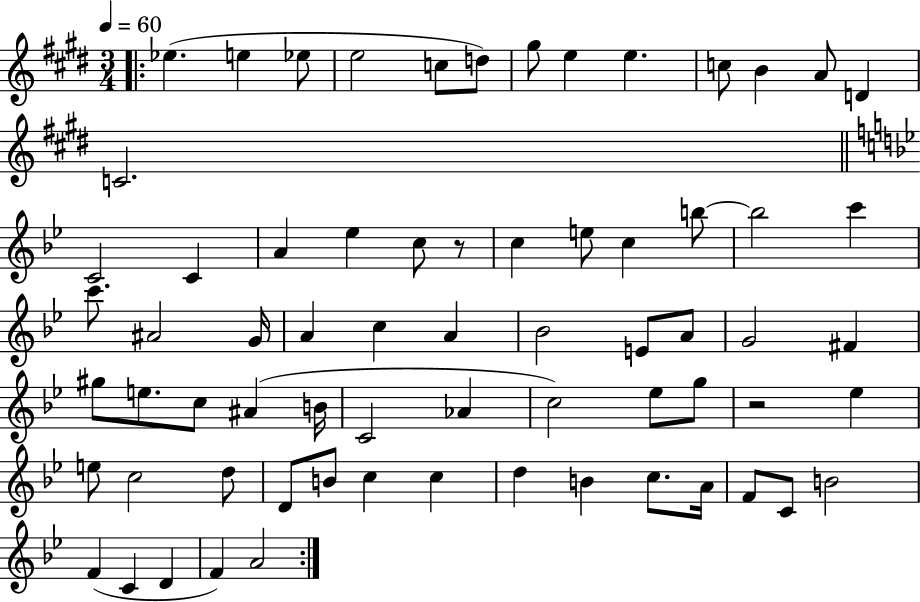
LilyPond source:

{
  \clef treble
  \numericTimeSignature
  \time 3/4
  \key e \major
  \tempo 4 = 60
  \repeat volta 2 { \bar ".|:" ees''4.( e''4 ees''8 | e''2 c''8 d''8) | gis''8 e''4 e''4. | c''8 b'4 a'8 d'4 | \break c'2. | \bar "||" \break \key bes \major c'2 c'4 | a'4 ees''4 c''8 r8 | c''4 e''8 c''4 b''8~ | b''2 c'''4 | \break c'''8. ais'2 g'16 | a'4 c''4 a'4 | bes'2 e'8 a'8 | g'2 fis'4 | \break gis''8 e''8. c''8 ais'4( b'16 | c'2 aes'4 | c''2) ees''8 g''8 | r2 ees''4 | \break e''8 c''2 d''8 | d'8 b'8 c''4 c''4 | d''4 b'4 c''8. a'16 | f'8 c'8 b'2 | \break f'4( c'4 d'4 | f'4) a'2 | }
}